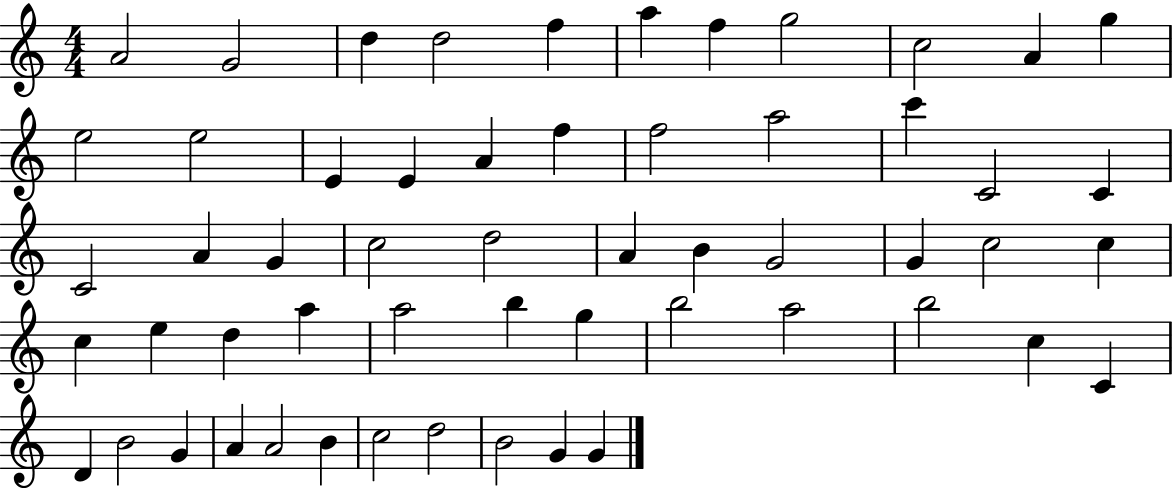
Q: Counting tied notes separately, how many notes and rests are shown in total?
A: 56